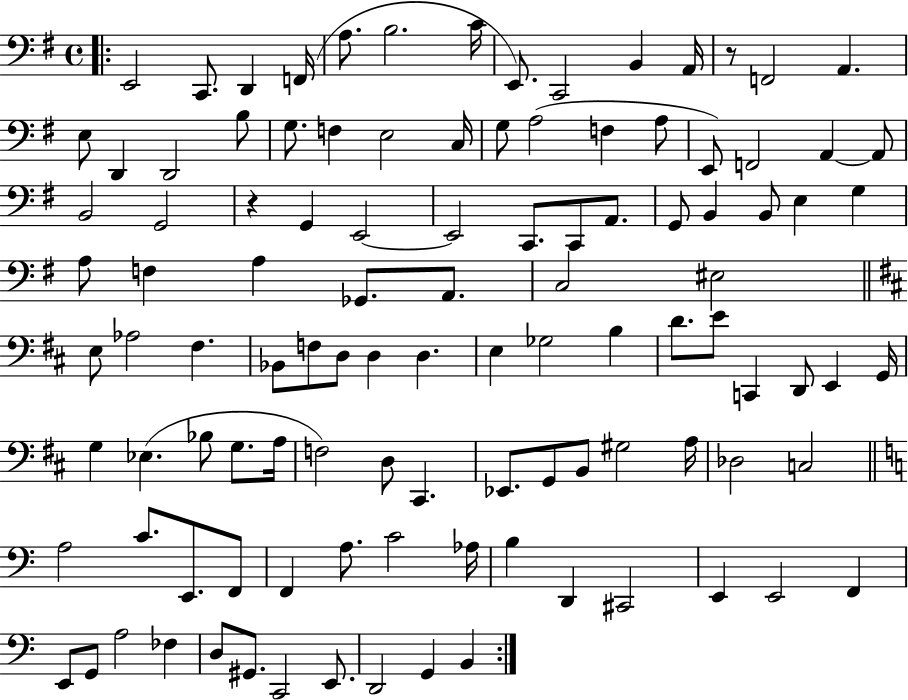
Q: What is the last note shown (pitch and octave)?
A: B2